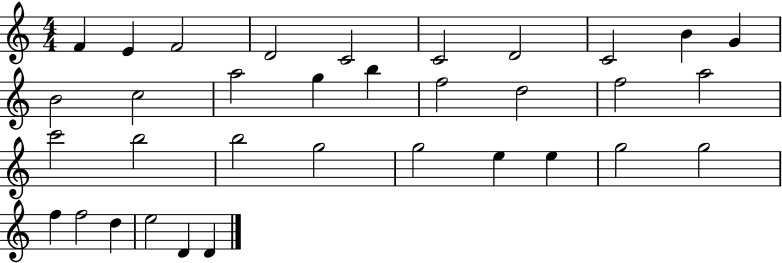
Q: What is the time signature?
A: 4/4